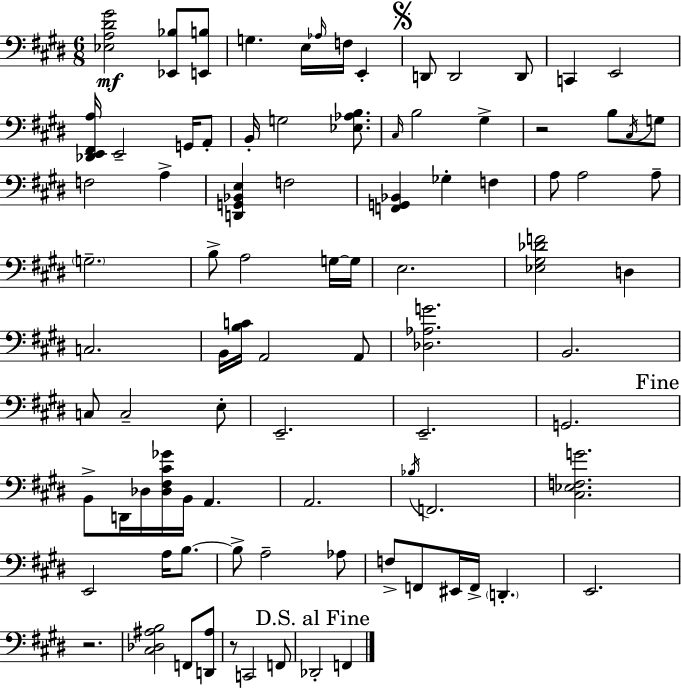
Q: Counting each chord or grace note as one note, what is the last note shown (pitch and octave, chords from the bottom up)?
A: F2